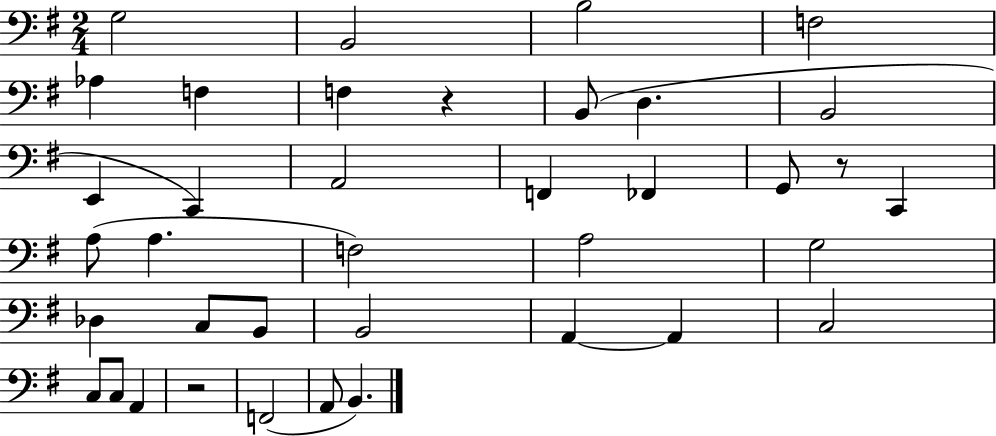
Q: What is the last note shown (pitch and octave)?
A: B2